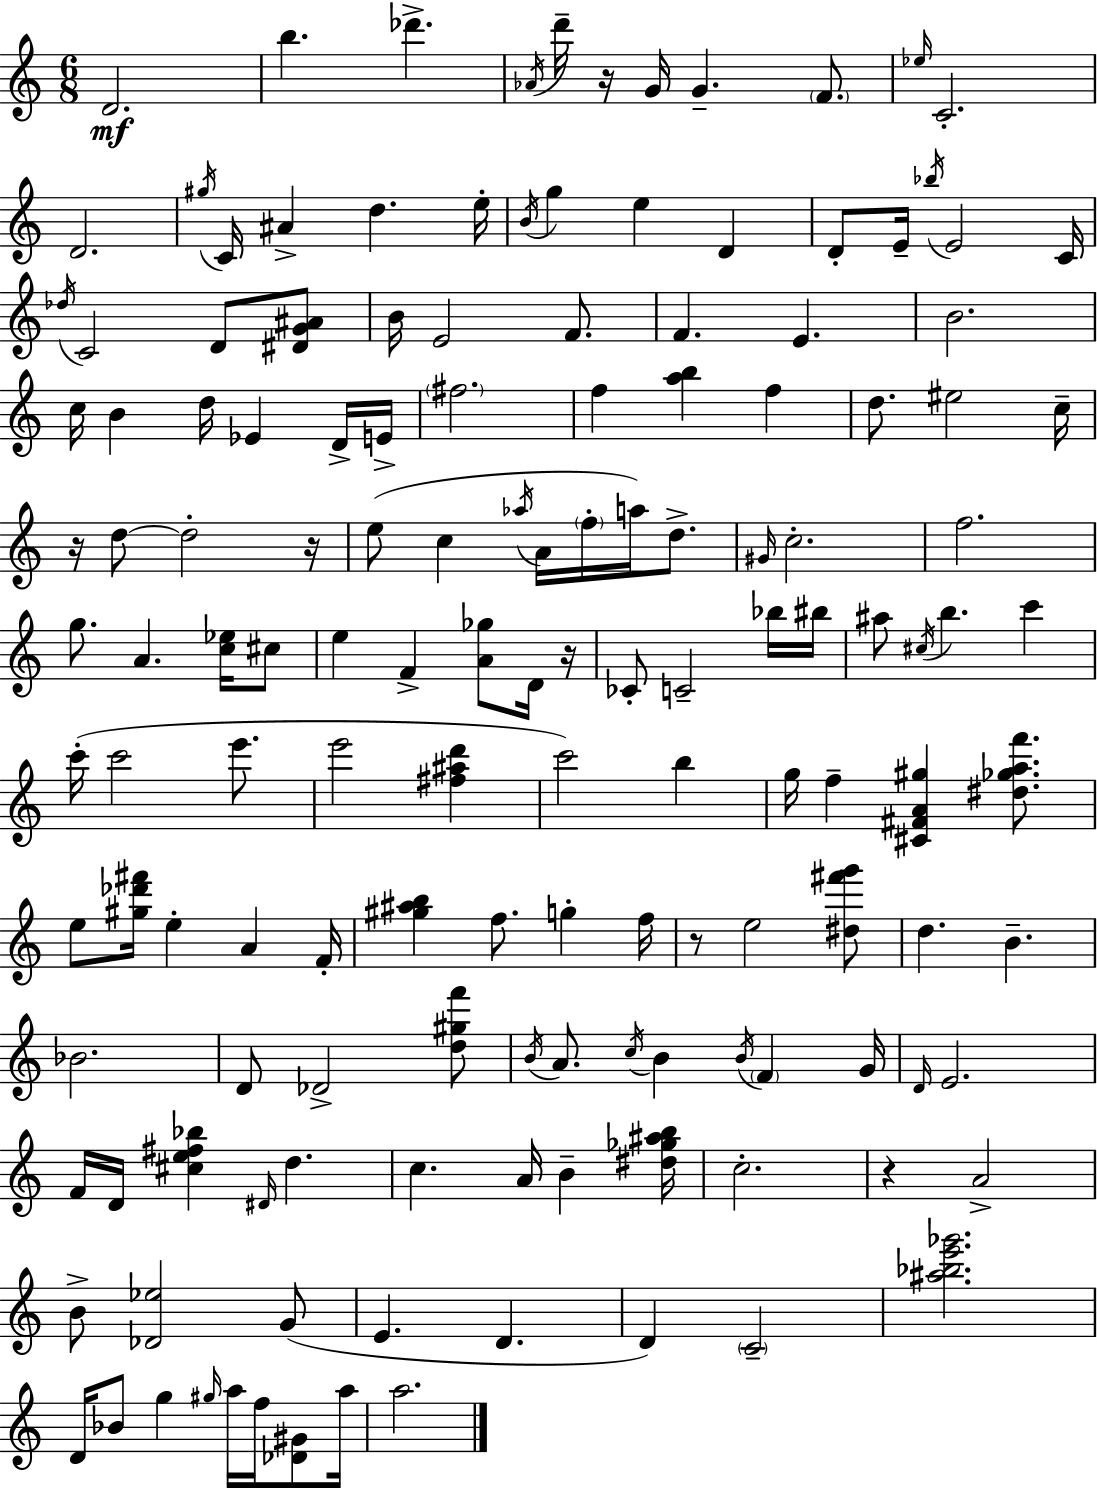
{
  \clef treble
  \numericTimeSignature
  \time 6/8
  \key c \major
  d'2.\mf | b''4. des'''4.-> | \acciaccatura { aes'16 } d'''16-- r16 g'16 g'4.-- \parenthesize f'8. | \grace { ees''16 } c'2.-. | \break d'2. | \acciaccatura { gis''16 } c'16 ais'4-> d''4. e''16-. | \acciaccatura { b'16 } g''4 e''4 d'4 | d'8-. e'16-- \acciaccatura { bes''16 } e'2 c'16 | \break \acciaccatura { des''16 } c'2 d'8 <dis' g' ais'>8 | b'16 e'2 f'8. | f'4. e'4. | b'2. | \break c''16 b'4 d''16 ees'4 d'16-> e'16-> | \parenthesize fis''2. | f''4 <a'' b''>4 f''4 | d''8. eis''2 c''16-- | \break r16 d''8~ d''2-. r16 | e''8( c''4 \acciaccatura { aes''16 } a'16 \parenthesize f''16-. a''16) d''8.-> | \grace { gis'16 } c''2.-. | f''2. | \break g''8. a'4. <c'' ees''>16 cis''8 | e''4 f'4-> <a' ges''>8 d'16 r16 | ces'8-. c'2-- bes''16 bis''16 | ais''8 \acciaccatura { cis''16 } b''4. c'''4 | \break c'''16-.( c'''2 e'''8. | e'''2 <fis'' ais'' d'''>4 | c'''2) b''4 | g''16 f''4-- <cis' fis' a' gis''>4 <dis'' ges'' a'' f'''>8. | \break e''8 <gis'' des''' fis'''>16 e''4-. a'4 f'16-. | <gis'' ais'' b''>4 f''8. g''4-. f''16 | r8 e''2 <dis'' fis''' g'''>8 | d''4. b'4.-- | \break bes'2. | d'8 des'2-> <d'' gis'' f'''>8 | \acciaccatura { b'16 } a'8. \acciaccatura { c''16 } b'4 \acciaccatura { b'16 } \parenthesize f'4 g'16 | \grace { d'16 } e'2. | \break f'16 d'16 <cis'' e'' fis'' bes''>4 \grace { dis'16 } d''4. | c''4. a'16 b'4-- <dis'' ges'' ais'' b''>16 | c''2.-. | r4 a'2-> | \break b'8-> <des' ees''>2 g'8( | e'4. d'4. | d'4) \parenthesize c'2-- | <ais'' bes'' e''' ges'''>2. | \break d'16 bes'8 g''4 \grace { gis''16 } a''16 f''16 <des' gis'>8 a''16 | a''2. | \bar "|."
}